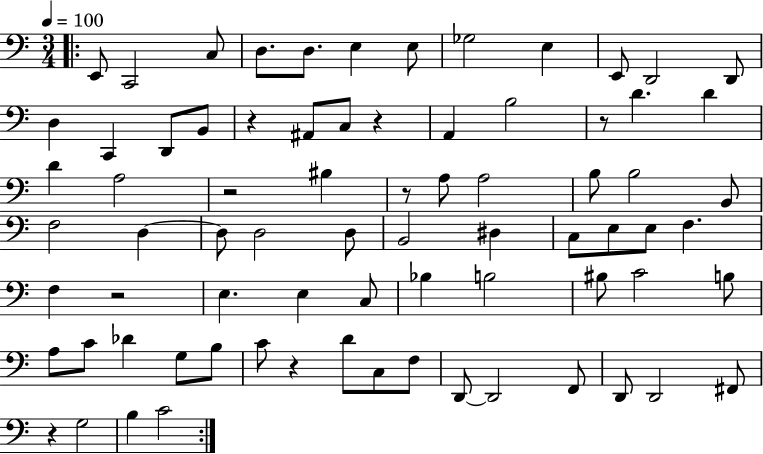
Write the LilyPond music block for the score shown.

{
  \clef bass
  \numericTimeSignature
  \time 3/4
  \key c \major
  \tempo 4 = 100
  \repeat volta 2 { \bar ".|:" e,8 c,2 c8 | d8. d8. e4 e8 | ges2 e4 | e,8 d,2 d,8 | \break d4 c,4 d,8 b,8 | r4 ais,8 c8 r4 | a,4 b2 | r8 d'4. d'4 | \break d'4 a2 | r2 bis4 | r8 a8 a2 | b8 b2 b,8 | \break f2 d4~ | d8 d2 d8 | b,2 dis4 | c8 e8 e8 f4. | \break f4 r2 | e4. e4 c8 | bes4 b2 | bis8 c'2 b8 | \break a8 c'8 des'4 g8 b8 | c'8 r4 d'8 c8 f8 | d,8~ d,2 f,8 | d,8 d,2 fis,8 | \break r4 g2 | b4 c'2 | }
}